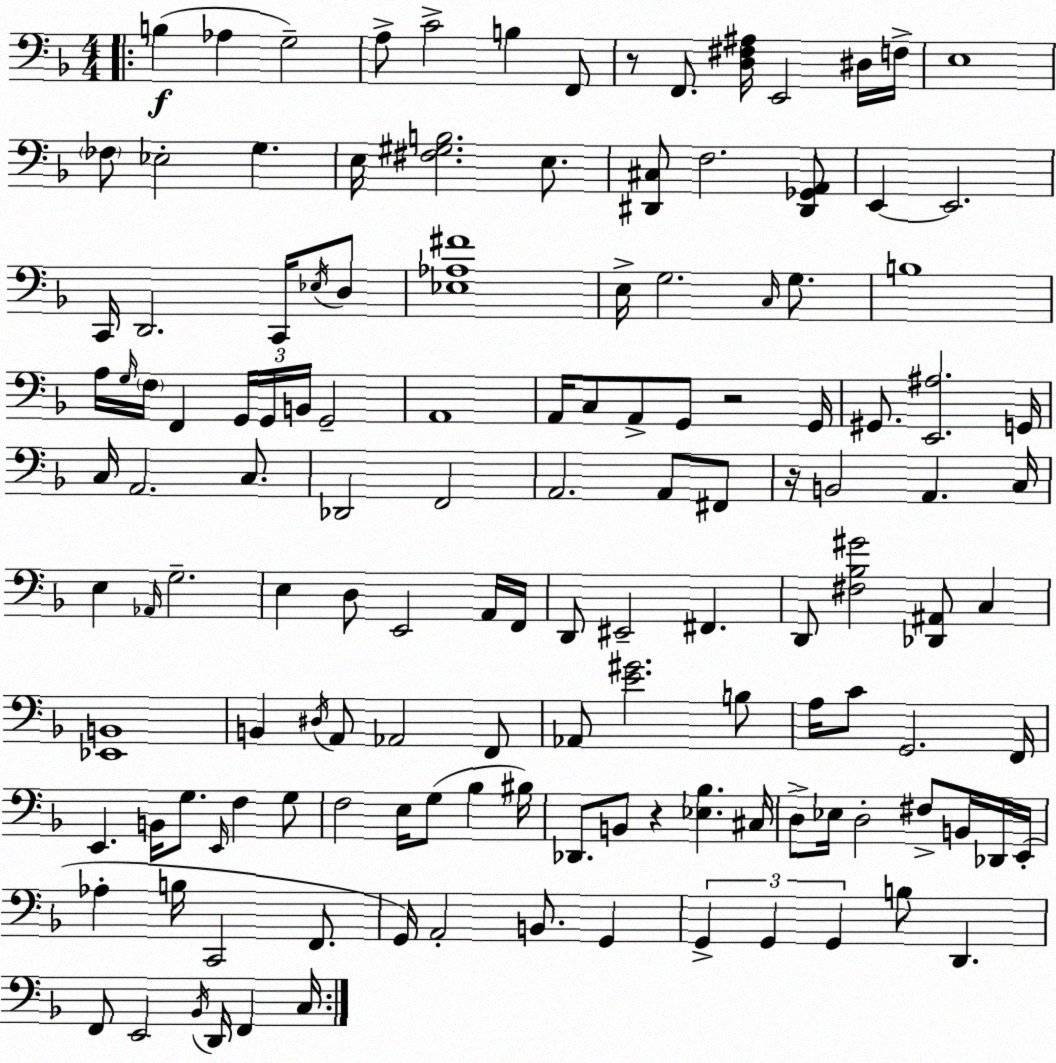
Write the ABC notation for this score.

X:1
T:
M:4/4
L:1/8
K:Dm clef=bass
|: (!f!=B,2 _A,2 !tenuto!G,4) | !accent!A, !accent!C4 =B,2 F,, | z F,,3/2 [D,^F,^A,]/2 E,,4 ^D,/2 !accent!=F,/2 | E,8 |
_F, ._E,4 G,3 | E,/2 [^F,^G,=B,]6 E,3/2 | [^D,,^C,] F,6 [^D,,_G,,A,,] | E,,2- E,,6 |
C,,/2 D,,6 C,,/2 {/_E,/2} D, | [_E,_A,^F]8 | !accent!E,/2 G,6 {C,/2} G,3/2 | =B,8 |
A,/2 {G,/2} F,/2 F,,2 (3G,,/2 G,,/2 =B,,/2 !tenuto!G,,4 | A,,8 | A,,/2 C, !accent!A,, G,, z4 G,,/2 | ^G,,3/2 [E,,^A,]6 =G,,/2 |
C,/2 A,,6 C,3/2 | _D,,4 F,,4 | A,,6 A,, ^F,, | z/2 =B,,4 A,,3 C,/2 |
E,2 {_A,,/2} !tenuto!G,6 | E,2 D, E,,4 A,,/2 F,,/2 | D,, !tenuto!^E,,4 ^F,,3 | D,, [^F,B,^G]4 [_D,,^A,,] C,2 |
[_E,,=B,,]8 | =B,,2 {/^D,/2} A,, _A,,4 F,, | _A,, [E^G]6 =B, | A,/2 C G,,6 F,,/2 |
E,,3 =B,,/2 G,3/2 {E,,/2} F,2 G, | F,4 E,/2 (G, B,2 ^B,/2) | _D,,3/2 =B,, z2 [_E,_B,]3 ^C,/2 | !accent!D, _E,/2 .D,4 !accent!^F, =B,,/2 _D,,/2 (.=E,,/2 |
._A,2 =B,/2 C,,4 F,,3/2 | G,,/2) .A,,4 =B,,3/2 G,,2 | (3!accent!G,,2 G,,2 G,,2 =B, D,,3 | F,, E,,4 {/B,,/2} D,,/2 F,,2 C,/2 :|